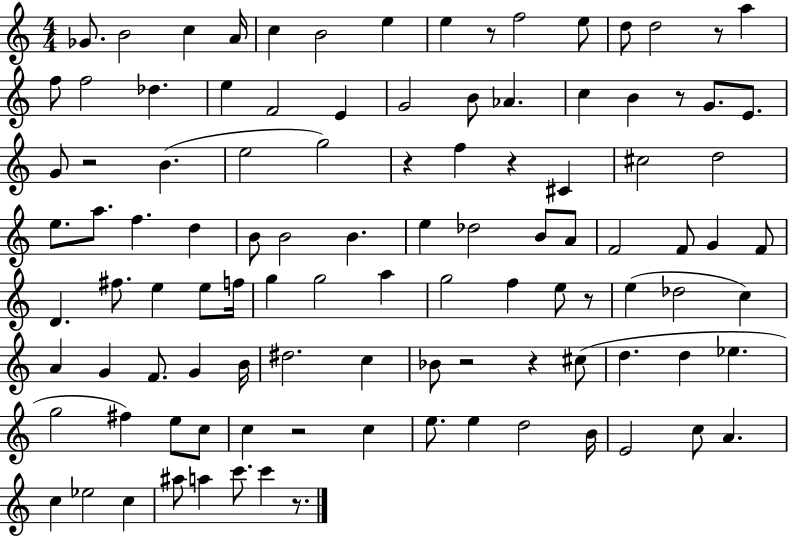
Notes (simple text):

Gb4/e. B4/h C5/q A4/s C5/q B4/h E5/q E5/q R/e F5/h E5/e D5/e D5/h R/e A5/q F5/e F5/h Db5/q. E5/q F4/h E4/q G4/h B4/e Ab4/q. C5/q B4/q R/e G4/e. E4/e. G4/e R/h B4/q. E5/h G5/h R/q F5/q R/q C#4/q C#5/h D5/h E5/e. A5/e. F5/q. D5/q B4/e B4/h B4/q. E5/q Db5/h B4/e A4/e F4/h F4/e G4/q F4/e D4/q. F#5/e. E5/q E5/e F5/s G5/q G5/h A5/q G5/h F5/q E5/e R/e E5/q Db5/h C5/q A4/q G4/q F4/e. G4/q B4/s D#5/h. C5/q Bb4/e R/h R/q C#5/e D5/q. D5/q Eb5/q. G5/h F#5/q E5/e C5/e C5/q R/h C5/q E5/e. E5/q D5/h B4/s E4/h C5/e A4/q. C5/q Eb5/h C5/q A#5/e A5/q C6/e. C6/q R/e.